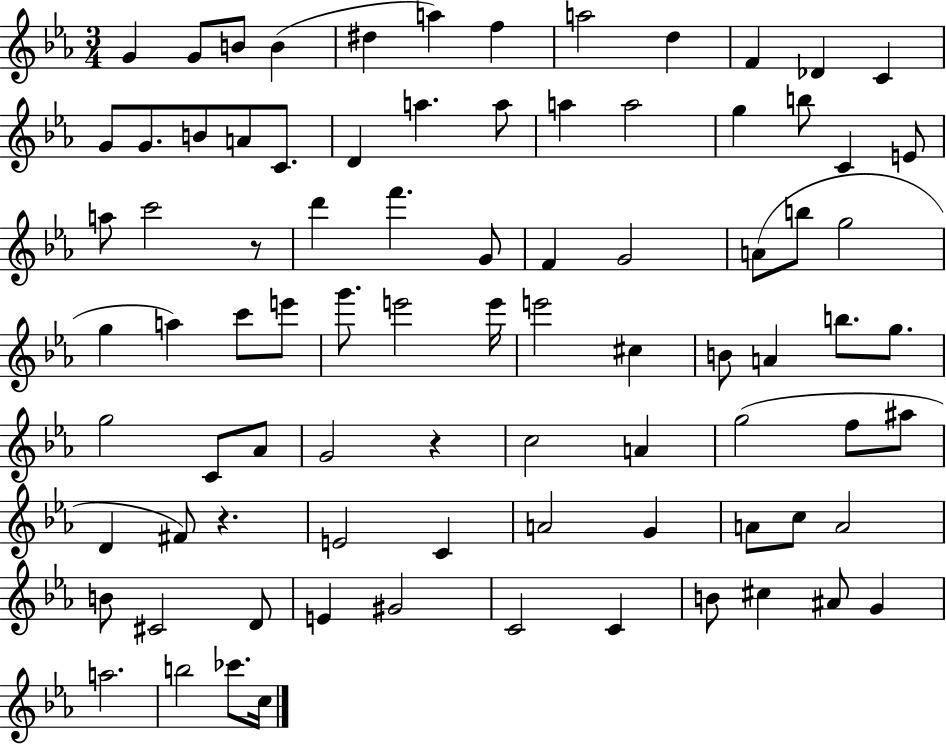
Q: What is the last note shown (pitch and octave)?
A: C5